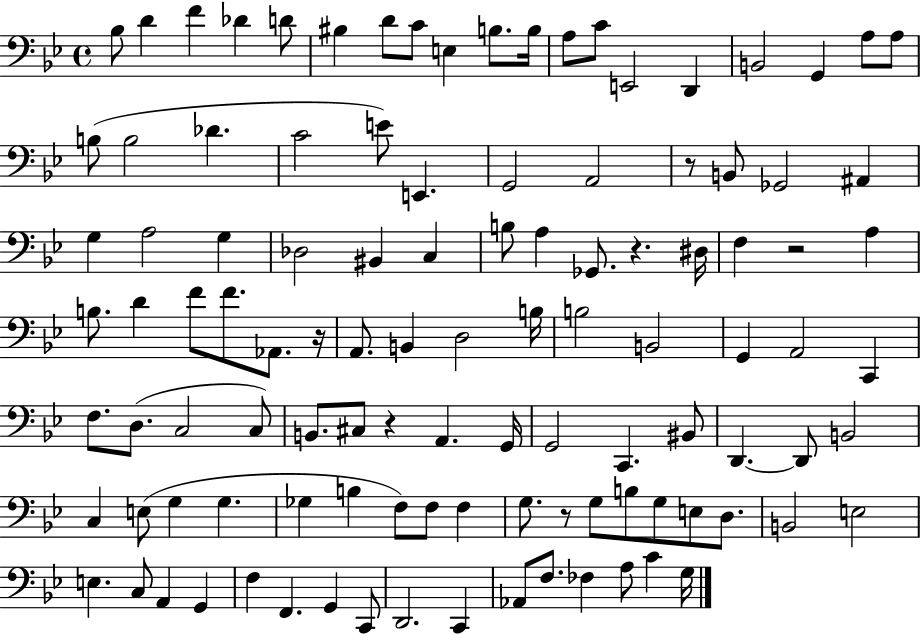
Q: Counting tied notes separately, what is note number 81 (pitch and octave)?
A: G3